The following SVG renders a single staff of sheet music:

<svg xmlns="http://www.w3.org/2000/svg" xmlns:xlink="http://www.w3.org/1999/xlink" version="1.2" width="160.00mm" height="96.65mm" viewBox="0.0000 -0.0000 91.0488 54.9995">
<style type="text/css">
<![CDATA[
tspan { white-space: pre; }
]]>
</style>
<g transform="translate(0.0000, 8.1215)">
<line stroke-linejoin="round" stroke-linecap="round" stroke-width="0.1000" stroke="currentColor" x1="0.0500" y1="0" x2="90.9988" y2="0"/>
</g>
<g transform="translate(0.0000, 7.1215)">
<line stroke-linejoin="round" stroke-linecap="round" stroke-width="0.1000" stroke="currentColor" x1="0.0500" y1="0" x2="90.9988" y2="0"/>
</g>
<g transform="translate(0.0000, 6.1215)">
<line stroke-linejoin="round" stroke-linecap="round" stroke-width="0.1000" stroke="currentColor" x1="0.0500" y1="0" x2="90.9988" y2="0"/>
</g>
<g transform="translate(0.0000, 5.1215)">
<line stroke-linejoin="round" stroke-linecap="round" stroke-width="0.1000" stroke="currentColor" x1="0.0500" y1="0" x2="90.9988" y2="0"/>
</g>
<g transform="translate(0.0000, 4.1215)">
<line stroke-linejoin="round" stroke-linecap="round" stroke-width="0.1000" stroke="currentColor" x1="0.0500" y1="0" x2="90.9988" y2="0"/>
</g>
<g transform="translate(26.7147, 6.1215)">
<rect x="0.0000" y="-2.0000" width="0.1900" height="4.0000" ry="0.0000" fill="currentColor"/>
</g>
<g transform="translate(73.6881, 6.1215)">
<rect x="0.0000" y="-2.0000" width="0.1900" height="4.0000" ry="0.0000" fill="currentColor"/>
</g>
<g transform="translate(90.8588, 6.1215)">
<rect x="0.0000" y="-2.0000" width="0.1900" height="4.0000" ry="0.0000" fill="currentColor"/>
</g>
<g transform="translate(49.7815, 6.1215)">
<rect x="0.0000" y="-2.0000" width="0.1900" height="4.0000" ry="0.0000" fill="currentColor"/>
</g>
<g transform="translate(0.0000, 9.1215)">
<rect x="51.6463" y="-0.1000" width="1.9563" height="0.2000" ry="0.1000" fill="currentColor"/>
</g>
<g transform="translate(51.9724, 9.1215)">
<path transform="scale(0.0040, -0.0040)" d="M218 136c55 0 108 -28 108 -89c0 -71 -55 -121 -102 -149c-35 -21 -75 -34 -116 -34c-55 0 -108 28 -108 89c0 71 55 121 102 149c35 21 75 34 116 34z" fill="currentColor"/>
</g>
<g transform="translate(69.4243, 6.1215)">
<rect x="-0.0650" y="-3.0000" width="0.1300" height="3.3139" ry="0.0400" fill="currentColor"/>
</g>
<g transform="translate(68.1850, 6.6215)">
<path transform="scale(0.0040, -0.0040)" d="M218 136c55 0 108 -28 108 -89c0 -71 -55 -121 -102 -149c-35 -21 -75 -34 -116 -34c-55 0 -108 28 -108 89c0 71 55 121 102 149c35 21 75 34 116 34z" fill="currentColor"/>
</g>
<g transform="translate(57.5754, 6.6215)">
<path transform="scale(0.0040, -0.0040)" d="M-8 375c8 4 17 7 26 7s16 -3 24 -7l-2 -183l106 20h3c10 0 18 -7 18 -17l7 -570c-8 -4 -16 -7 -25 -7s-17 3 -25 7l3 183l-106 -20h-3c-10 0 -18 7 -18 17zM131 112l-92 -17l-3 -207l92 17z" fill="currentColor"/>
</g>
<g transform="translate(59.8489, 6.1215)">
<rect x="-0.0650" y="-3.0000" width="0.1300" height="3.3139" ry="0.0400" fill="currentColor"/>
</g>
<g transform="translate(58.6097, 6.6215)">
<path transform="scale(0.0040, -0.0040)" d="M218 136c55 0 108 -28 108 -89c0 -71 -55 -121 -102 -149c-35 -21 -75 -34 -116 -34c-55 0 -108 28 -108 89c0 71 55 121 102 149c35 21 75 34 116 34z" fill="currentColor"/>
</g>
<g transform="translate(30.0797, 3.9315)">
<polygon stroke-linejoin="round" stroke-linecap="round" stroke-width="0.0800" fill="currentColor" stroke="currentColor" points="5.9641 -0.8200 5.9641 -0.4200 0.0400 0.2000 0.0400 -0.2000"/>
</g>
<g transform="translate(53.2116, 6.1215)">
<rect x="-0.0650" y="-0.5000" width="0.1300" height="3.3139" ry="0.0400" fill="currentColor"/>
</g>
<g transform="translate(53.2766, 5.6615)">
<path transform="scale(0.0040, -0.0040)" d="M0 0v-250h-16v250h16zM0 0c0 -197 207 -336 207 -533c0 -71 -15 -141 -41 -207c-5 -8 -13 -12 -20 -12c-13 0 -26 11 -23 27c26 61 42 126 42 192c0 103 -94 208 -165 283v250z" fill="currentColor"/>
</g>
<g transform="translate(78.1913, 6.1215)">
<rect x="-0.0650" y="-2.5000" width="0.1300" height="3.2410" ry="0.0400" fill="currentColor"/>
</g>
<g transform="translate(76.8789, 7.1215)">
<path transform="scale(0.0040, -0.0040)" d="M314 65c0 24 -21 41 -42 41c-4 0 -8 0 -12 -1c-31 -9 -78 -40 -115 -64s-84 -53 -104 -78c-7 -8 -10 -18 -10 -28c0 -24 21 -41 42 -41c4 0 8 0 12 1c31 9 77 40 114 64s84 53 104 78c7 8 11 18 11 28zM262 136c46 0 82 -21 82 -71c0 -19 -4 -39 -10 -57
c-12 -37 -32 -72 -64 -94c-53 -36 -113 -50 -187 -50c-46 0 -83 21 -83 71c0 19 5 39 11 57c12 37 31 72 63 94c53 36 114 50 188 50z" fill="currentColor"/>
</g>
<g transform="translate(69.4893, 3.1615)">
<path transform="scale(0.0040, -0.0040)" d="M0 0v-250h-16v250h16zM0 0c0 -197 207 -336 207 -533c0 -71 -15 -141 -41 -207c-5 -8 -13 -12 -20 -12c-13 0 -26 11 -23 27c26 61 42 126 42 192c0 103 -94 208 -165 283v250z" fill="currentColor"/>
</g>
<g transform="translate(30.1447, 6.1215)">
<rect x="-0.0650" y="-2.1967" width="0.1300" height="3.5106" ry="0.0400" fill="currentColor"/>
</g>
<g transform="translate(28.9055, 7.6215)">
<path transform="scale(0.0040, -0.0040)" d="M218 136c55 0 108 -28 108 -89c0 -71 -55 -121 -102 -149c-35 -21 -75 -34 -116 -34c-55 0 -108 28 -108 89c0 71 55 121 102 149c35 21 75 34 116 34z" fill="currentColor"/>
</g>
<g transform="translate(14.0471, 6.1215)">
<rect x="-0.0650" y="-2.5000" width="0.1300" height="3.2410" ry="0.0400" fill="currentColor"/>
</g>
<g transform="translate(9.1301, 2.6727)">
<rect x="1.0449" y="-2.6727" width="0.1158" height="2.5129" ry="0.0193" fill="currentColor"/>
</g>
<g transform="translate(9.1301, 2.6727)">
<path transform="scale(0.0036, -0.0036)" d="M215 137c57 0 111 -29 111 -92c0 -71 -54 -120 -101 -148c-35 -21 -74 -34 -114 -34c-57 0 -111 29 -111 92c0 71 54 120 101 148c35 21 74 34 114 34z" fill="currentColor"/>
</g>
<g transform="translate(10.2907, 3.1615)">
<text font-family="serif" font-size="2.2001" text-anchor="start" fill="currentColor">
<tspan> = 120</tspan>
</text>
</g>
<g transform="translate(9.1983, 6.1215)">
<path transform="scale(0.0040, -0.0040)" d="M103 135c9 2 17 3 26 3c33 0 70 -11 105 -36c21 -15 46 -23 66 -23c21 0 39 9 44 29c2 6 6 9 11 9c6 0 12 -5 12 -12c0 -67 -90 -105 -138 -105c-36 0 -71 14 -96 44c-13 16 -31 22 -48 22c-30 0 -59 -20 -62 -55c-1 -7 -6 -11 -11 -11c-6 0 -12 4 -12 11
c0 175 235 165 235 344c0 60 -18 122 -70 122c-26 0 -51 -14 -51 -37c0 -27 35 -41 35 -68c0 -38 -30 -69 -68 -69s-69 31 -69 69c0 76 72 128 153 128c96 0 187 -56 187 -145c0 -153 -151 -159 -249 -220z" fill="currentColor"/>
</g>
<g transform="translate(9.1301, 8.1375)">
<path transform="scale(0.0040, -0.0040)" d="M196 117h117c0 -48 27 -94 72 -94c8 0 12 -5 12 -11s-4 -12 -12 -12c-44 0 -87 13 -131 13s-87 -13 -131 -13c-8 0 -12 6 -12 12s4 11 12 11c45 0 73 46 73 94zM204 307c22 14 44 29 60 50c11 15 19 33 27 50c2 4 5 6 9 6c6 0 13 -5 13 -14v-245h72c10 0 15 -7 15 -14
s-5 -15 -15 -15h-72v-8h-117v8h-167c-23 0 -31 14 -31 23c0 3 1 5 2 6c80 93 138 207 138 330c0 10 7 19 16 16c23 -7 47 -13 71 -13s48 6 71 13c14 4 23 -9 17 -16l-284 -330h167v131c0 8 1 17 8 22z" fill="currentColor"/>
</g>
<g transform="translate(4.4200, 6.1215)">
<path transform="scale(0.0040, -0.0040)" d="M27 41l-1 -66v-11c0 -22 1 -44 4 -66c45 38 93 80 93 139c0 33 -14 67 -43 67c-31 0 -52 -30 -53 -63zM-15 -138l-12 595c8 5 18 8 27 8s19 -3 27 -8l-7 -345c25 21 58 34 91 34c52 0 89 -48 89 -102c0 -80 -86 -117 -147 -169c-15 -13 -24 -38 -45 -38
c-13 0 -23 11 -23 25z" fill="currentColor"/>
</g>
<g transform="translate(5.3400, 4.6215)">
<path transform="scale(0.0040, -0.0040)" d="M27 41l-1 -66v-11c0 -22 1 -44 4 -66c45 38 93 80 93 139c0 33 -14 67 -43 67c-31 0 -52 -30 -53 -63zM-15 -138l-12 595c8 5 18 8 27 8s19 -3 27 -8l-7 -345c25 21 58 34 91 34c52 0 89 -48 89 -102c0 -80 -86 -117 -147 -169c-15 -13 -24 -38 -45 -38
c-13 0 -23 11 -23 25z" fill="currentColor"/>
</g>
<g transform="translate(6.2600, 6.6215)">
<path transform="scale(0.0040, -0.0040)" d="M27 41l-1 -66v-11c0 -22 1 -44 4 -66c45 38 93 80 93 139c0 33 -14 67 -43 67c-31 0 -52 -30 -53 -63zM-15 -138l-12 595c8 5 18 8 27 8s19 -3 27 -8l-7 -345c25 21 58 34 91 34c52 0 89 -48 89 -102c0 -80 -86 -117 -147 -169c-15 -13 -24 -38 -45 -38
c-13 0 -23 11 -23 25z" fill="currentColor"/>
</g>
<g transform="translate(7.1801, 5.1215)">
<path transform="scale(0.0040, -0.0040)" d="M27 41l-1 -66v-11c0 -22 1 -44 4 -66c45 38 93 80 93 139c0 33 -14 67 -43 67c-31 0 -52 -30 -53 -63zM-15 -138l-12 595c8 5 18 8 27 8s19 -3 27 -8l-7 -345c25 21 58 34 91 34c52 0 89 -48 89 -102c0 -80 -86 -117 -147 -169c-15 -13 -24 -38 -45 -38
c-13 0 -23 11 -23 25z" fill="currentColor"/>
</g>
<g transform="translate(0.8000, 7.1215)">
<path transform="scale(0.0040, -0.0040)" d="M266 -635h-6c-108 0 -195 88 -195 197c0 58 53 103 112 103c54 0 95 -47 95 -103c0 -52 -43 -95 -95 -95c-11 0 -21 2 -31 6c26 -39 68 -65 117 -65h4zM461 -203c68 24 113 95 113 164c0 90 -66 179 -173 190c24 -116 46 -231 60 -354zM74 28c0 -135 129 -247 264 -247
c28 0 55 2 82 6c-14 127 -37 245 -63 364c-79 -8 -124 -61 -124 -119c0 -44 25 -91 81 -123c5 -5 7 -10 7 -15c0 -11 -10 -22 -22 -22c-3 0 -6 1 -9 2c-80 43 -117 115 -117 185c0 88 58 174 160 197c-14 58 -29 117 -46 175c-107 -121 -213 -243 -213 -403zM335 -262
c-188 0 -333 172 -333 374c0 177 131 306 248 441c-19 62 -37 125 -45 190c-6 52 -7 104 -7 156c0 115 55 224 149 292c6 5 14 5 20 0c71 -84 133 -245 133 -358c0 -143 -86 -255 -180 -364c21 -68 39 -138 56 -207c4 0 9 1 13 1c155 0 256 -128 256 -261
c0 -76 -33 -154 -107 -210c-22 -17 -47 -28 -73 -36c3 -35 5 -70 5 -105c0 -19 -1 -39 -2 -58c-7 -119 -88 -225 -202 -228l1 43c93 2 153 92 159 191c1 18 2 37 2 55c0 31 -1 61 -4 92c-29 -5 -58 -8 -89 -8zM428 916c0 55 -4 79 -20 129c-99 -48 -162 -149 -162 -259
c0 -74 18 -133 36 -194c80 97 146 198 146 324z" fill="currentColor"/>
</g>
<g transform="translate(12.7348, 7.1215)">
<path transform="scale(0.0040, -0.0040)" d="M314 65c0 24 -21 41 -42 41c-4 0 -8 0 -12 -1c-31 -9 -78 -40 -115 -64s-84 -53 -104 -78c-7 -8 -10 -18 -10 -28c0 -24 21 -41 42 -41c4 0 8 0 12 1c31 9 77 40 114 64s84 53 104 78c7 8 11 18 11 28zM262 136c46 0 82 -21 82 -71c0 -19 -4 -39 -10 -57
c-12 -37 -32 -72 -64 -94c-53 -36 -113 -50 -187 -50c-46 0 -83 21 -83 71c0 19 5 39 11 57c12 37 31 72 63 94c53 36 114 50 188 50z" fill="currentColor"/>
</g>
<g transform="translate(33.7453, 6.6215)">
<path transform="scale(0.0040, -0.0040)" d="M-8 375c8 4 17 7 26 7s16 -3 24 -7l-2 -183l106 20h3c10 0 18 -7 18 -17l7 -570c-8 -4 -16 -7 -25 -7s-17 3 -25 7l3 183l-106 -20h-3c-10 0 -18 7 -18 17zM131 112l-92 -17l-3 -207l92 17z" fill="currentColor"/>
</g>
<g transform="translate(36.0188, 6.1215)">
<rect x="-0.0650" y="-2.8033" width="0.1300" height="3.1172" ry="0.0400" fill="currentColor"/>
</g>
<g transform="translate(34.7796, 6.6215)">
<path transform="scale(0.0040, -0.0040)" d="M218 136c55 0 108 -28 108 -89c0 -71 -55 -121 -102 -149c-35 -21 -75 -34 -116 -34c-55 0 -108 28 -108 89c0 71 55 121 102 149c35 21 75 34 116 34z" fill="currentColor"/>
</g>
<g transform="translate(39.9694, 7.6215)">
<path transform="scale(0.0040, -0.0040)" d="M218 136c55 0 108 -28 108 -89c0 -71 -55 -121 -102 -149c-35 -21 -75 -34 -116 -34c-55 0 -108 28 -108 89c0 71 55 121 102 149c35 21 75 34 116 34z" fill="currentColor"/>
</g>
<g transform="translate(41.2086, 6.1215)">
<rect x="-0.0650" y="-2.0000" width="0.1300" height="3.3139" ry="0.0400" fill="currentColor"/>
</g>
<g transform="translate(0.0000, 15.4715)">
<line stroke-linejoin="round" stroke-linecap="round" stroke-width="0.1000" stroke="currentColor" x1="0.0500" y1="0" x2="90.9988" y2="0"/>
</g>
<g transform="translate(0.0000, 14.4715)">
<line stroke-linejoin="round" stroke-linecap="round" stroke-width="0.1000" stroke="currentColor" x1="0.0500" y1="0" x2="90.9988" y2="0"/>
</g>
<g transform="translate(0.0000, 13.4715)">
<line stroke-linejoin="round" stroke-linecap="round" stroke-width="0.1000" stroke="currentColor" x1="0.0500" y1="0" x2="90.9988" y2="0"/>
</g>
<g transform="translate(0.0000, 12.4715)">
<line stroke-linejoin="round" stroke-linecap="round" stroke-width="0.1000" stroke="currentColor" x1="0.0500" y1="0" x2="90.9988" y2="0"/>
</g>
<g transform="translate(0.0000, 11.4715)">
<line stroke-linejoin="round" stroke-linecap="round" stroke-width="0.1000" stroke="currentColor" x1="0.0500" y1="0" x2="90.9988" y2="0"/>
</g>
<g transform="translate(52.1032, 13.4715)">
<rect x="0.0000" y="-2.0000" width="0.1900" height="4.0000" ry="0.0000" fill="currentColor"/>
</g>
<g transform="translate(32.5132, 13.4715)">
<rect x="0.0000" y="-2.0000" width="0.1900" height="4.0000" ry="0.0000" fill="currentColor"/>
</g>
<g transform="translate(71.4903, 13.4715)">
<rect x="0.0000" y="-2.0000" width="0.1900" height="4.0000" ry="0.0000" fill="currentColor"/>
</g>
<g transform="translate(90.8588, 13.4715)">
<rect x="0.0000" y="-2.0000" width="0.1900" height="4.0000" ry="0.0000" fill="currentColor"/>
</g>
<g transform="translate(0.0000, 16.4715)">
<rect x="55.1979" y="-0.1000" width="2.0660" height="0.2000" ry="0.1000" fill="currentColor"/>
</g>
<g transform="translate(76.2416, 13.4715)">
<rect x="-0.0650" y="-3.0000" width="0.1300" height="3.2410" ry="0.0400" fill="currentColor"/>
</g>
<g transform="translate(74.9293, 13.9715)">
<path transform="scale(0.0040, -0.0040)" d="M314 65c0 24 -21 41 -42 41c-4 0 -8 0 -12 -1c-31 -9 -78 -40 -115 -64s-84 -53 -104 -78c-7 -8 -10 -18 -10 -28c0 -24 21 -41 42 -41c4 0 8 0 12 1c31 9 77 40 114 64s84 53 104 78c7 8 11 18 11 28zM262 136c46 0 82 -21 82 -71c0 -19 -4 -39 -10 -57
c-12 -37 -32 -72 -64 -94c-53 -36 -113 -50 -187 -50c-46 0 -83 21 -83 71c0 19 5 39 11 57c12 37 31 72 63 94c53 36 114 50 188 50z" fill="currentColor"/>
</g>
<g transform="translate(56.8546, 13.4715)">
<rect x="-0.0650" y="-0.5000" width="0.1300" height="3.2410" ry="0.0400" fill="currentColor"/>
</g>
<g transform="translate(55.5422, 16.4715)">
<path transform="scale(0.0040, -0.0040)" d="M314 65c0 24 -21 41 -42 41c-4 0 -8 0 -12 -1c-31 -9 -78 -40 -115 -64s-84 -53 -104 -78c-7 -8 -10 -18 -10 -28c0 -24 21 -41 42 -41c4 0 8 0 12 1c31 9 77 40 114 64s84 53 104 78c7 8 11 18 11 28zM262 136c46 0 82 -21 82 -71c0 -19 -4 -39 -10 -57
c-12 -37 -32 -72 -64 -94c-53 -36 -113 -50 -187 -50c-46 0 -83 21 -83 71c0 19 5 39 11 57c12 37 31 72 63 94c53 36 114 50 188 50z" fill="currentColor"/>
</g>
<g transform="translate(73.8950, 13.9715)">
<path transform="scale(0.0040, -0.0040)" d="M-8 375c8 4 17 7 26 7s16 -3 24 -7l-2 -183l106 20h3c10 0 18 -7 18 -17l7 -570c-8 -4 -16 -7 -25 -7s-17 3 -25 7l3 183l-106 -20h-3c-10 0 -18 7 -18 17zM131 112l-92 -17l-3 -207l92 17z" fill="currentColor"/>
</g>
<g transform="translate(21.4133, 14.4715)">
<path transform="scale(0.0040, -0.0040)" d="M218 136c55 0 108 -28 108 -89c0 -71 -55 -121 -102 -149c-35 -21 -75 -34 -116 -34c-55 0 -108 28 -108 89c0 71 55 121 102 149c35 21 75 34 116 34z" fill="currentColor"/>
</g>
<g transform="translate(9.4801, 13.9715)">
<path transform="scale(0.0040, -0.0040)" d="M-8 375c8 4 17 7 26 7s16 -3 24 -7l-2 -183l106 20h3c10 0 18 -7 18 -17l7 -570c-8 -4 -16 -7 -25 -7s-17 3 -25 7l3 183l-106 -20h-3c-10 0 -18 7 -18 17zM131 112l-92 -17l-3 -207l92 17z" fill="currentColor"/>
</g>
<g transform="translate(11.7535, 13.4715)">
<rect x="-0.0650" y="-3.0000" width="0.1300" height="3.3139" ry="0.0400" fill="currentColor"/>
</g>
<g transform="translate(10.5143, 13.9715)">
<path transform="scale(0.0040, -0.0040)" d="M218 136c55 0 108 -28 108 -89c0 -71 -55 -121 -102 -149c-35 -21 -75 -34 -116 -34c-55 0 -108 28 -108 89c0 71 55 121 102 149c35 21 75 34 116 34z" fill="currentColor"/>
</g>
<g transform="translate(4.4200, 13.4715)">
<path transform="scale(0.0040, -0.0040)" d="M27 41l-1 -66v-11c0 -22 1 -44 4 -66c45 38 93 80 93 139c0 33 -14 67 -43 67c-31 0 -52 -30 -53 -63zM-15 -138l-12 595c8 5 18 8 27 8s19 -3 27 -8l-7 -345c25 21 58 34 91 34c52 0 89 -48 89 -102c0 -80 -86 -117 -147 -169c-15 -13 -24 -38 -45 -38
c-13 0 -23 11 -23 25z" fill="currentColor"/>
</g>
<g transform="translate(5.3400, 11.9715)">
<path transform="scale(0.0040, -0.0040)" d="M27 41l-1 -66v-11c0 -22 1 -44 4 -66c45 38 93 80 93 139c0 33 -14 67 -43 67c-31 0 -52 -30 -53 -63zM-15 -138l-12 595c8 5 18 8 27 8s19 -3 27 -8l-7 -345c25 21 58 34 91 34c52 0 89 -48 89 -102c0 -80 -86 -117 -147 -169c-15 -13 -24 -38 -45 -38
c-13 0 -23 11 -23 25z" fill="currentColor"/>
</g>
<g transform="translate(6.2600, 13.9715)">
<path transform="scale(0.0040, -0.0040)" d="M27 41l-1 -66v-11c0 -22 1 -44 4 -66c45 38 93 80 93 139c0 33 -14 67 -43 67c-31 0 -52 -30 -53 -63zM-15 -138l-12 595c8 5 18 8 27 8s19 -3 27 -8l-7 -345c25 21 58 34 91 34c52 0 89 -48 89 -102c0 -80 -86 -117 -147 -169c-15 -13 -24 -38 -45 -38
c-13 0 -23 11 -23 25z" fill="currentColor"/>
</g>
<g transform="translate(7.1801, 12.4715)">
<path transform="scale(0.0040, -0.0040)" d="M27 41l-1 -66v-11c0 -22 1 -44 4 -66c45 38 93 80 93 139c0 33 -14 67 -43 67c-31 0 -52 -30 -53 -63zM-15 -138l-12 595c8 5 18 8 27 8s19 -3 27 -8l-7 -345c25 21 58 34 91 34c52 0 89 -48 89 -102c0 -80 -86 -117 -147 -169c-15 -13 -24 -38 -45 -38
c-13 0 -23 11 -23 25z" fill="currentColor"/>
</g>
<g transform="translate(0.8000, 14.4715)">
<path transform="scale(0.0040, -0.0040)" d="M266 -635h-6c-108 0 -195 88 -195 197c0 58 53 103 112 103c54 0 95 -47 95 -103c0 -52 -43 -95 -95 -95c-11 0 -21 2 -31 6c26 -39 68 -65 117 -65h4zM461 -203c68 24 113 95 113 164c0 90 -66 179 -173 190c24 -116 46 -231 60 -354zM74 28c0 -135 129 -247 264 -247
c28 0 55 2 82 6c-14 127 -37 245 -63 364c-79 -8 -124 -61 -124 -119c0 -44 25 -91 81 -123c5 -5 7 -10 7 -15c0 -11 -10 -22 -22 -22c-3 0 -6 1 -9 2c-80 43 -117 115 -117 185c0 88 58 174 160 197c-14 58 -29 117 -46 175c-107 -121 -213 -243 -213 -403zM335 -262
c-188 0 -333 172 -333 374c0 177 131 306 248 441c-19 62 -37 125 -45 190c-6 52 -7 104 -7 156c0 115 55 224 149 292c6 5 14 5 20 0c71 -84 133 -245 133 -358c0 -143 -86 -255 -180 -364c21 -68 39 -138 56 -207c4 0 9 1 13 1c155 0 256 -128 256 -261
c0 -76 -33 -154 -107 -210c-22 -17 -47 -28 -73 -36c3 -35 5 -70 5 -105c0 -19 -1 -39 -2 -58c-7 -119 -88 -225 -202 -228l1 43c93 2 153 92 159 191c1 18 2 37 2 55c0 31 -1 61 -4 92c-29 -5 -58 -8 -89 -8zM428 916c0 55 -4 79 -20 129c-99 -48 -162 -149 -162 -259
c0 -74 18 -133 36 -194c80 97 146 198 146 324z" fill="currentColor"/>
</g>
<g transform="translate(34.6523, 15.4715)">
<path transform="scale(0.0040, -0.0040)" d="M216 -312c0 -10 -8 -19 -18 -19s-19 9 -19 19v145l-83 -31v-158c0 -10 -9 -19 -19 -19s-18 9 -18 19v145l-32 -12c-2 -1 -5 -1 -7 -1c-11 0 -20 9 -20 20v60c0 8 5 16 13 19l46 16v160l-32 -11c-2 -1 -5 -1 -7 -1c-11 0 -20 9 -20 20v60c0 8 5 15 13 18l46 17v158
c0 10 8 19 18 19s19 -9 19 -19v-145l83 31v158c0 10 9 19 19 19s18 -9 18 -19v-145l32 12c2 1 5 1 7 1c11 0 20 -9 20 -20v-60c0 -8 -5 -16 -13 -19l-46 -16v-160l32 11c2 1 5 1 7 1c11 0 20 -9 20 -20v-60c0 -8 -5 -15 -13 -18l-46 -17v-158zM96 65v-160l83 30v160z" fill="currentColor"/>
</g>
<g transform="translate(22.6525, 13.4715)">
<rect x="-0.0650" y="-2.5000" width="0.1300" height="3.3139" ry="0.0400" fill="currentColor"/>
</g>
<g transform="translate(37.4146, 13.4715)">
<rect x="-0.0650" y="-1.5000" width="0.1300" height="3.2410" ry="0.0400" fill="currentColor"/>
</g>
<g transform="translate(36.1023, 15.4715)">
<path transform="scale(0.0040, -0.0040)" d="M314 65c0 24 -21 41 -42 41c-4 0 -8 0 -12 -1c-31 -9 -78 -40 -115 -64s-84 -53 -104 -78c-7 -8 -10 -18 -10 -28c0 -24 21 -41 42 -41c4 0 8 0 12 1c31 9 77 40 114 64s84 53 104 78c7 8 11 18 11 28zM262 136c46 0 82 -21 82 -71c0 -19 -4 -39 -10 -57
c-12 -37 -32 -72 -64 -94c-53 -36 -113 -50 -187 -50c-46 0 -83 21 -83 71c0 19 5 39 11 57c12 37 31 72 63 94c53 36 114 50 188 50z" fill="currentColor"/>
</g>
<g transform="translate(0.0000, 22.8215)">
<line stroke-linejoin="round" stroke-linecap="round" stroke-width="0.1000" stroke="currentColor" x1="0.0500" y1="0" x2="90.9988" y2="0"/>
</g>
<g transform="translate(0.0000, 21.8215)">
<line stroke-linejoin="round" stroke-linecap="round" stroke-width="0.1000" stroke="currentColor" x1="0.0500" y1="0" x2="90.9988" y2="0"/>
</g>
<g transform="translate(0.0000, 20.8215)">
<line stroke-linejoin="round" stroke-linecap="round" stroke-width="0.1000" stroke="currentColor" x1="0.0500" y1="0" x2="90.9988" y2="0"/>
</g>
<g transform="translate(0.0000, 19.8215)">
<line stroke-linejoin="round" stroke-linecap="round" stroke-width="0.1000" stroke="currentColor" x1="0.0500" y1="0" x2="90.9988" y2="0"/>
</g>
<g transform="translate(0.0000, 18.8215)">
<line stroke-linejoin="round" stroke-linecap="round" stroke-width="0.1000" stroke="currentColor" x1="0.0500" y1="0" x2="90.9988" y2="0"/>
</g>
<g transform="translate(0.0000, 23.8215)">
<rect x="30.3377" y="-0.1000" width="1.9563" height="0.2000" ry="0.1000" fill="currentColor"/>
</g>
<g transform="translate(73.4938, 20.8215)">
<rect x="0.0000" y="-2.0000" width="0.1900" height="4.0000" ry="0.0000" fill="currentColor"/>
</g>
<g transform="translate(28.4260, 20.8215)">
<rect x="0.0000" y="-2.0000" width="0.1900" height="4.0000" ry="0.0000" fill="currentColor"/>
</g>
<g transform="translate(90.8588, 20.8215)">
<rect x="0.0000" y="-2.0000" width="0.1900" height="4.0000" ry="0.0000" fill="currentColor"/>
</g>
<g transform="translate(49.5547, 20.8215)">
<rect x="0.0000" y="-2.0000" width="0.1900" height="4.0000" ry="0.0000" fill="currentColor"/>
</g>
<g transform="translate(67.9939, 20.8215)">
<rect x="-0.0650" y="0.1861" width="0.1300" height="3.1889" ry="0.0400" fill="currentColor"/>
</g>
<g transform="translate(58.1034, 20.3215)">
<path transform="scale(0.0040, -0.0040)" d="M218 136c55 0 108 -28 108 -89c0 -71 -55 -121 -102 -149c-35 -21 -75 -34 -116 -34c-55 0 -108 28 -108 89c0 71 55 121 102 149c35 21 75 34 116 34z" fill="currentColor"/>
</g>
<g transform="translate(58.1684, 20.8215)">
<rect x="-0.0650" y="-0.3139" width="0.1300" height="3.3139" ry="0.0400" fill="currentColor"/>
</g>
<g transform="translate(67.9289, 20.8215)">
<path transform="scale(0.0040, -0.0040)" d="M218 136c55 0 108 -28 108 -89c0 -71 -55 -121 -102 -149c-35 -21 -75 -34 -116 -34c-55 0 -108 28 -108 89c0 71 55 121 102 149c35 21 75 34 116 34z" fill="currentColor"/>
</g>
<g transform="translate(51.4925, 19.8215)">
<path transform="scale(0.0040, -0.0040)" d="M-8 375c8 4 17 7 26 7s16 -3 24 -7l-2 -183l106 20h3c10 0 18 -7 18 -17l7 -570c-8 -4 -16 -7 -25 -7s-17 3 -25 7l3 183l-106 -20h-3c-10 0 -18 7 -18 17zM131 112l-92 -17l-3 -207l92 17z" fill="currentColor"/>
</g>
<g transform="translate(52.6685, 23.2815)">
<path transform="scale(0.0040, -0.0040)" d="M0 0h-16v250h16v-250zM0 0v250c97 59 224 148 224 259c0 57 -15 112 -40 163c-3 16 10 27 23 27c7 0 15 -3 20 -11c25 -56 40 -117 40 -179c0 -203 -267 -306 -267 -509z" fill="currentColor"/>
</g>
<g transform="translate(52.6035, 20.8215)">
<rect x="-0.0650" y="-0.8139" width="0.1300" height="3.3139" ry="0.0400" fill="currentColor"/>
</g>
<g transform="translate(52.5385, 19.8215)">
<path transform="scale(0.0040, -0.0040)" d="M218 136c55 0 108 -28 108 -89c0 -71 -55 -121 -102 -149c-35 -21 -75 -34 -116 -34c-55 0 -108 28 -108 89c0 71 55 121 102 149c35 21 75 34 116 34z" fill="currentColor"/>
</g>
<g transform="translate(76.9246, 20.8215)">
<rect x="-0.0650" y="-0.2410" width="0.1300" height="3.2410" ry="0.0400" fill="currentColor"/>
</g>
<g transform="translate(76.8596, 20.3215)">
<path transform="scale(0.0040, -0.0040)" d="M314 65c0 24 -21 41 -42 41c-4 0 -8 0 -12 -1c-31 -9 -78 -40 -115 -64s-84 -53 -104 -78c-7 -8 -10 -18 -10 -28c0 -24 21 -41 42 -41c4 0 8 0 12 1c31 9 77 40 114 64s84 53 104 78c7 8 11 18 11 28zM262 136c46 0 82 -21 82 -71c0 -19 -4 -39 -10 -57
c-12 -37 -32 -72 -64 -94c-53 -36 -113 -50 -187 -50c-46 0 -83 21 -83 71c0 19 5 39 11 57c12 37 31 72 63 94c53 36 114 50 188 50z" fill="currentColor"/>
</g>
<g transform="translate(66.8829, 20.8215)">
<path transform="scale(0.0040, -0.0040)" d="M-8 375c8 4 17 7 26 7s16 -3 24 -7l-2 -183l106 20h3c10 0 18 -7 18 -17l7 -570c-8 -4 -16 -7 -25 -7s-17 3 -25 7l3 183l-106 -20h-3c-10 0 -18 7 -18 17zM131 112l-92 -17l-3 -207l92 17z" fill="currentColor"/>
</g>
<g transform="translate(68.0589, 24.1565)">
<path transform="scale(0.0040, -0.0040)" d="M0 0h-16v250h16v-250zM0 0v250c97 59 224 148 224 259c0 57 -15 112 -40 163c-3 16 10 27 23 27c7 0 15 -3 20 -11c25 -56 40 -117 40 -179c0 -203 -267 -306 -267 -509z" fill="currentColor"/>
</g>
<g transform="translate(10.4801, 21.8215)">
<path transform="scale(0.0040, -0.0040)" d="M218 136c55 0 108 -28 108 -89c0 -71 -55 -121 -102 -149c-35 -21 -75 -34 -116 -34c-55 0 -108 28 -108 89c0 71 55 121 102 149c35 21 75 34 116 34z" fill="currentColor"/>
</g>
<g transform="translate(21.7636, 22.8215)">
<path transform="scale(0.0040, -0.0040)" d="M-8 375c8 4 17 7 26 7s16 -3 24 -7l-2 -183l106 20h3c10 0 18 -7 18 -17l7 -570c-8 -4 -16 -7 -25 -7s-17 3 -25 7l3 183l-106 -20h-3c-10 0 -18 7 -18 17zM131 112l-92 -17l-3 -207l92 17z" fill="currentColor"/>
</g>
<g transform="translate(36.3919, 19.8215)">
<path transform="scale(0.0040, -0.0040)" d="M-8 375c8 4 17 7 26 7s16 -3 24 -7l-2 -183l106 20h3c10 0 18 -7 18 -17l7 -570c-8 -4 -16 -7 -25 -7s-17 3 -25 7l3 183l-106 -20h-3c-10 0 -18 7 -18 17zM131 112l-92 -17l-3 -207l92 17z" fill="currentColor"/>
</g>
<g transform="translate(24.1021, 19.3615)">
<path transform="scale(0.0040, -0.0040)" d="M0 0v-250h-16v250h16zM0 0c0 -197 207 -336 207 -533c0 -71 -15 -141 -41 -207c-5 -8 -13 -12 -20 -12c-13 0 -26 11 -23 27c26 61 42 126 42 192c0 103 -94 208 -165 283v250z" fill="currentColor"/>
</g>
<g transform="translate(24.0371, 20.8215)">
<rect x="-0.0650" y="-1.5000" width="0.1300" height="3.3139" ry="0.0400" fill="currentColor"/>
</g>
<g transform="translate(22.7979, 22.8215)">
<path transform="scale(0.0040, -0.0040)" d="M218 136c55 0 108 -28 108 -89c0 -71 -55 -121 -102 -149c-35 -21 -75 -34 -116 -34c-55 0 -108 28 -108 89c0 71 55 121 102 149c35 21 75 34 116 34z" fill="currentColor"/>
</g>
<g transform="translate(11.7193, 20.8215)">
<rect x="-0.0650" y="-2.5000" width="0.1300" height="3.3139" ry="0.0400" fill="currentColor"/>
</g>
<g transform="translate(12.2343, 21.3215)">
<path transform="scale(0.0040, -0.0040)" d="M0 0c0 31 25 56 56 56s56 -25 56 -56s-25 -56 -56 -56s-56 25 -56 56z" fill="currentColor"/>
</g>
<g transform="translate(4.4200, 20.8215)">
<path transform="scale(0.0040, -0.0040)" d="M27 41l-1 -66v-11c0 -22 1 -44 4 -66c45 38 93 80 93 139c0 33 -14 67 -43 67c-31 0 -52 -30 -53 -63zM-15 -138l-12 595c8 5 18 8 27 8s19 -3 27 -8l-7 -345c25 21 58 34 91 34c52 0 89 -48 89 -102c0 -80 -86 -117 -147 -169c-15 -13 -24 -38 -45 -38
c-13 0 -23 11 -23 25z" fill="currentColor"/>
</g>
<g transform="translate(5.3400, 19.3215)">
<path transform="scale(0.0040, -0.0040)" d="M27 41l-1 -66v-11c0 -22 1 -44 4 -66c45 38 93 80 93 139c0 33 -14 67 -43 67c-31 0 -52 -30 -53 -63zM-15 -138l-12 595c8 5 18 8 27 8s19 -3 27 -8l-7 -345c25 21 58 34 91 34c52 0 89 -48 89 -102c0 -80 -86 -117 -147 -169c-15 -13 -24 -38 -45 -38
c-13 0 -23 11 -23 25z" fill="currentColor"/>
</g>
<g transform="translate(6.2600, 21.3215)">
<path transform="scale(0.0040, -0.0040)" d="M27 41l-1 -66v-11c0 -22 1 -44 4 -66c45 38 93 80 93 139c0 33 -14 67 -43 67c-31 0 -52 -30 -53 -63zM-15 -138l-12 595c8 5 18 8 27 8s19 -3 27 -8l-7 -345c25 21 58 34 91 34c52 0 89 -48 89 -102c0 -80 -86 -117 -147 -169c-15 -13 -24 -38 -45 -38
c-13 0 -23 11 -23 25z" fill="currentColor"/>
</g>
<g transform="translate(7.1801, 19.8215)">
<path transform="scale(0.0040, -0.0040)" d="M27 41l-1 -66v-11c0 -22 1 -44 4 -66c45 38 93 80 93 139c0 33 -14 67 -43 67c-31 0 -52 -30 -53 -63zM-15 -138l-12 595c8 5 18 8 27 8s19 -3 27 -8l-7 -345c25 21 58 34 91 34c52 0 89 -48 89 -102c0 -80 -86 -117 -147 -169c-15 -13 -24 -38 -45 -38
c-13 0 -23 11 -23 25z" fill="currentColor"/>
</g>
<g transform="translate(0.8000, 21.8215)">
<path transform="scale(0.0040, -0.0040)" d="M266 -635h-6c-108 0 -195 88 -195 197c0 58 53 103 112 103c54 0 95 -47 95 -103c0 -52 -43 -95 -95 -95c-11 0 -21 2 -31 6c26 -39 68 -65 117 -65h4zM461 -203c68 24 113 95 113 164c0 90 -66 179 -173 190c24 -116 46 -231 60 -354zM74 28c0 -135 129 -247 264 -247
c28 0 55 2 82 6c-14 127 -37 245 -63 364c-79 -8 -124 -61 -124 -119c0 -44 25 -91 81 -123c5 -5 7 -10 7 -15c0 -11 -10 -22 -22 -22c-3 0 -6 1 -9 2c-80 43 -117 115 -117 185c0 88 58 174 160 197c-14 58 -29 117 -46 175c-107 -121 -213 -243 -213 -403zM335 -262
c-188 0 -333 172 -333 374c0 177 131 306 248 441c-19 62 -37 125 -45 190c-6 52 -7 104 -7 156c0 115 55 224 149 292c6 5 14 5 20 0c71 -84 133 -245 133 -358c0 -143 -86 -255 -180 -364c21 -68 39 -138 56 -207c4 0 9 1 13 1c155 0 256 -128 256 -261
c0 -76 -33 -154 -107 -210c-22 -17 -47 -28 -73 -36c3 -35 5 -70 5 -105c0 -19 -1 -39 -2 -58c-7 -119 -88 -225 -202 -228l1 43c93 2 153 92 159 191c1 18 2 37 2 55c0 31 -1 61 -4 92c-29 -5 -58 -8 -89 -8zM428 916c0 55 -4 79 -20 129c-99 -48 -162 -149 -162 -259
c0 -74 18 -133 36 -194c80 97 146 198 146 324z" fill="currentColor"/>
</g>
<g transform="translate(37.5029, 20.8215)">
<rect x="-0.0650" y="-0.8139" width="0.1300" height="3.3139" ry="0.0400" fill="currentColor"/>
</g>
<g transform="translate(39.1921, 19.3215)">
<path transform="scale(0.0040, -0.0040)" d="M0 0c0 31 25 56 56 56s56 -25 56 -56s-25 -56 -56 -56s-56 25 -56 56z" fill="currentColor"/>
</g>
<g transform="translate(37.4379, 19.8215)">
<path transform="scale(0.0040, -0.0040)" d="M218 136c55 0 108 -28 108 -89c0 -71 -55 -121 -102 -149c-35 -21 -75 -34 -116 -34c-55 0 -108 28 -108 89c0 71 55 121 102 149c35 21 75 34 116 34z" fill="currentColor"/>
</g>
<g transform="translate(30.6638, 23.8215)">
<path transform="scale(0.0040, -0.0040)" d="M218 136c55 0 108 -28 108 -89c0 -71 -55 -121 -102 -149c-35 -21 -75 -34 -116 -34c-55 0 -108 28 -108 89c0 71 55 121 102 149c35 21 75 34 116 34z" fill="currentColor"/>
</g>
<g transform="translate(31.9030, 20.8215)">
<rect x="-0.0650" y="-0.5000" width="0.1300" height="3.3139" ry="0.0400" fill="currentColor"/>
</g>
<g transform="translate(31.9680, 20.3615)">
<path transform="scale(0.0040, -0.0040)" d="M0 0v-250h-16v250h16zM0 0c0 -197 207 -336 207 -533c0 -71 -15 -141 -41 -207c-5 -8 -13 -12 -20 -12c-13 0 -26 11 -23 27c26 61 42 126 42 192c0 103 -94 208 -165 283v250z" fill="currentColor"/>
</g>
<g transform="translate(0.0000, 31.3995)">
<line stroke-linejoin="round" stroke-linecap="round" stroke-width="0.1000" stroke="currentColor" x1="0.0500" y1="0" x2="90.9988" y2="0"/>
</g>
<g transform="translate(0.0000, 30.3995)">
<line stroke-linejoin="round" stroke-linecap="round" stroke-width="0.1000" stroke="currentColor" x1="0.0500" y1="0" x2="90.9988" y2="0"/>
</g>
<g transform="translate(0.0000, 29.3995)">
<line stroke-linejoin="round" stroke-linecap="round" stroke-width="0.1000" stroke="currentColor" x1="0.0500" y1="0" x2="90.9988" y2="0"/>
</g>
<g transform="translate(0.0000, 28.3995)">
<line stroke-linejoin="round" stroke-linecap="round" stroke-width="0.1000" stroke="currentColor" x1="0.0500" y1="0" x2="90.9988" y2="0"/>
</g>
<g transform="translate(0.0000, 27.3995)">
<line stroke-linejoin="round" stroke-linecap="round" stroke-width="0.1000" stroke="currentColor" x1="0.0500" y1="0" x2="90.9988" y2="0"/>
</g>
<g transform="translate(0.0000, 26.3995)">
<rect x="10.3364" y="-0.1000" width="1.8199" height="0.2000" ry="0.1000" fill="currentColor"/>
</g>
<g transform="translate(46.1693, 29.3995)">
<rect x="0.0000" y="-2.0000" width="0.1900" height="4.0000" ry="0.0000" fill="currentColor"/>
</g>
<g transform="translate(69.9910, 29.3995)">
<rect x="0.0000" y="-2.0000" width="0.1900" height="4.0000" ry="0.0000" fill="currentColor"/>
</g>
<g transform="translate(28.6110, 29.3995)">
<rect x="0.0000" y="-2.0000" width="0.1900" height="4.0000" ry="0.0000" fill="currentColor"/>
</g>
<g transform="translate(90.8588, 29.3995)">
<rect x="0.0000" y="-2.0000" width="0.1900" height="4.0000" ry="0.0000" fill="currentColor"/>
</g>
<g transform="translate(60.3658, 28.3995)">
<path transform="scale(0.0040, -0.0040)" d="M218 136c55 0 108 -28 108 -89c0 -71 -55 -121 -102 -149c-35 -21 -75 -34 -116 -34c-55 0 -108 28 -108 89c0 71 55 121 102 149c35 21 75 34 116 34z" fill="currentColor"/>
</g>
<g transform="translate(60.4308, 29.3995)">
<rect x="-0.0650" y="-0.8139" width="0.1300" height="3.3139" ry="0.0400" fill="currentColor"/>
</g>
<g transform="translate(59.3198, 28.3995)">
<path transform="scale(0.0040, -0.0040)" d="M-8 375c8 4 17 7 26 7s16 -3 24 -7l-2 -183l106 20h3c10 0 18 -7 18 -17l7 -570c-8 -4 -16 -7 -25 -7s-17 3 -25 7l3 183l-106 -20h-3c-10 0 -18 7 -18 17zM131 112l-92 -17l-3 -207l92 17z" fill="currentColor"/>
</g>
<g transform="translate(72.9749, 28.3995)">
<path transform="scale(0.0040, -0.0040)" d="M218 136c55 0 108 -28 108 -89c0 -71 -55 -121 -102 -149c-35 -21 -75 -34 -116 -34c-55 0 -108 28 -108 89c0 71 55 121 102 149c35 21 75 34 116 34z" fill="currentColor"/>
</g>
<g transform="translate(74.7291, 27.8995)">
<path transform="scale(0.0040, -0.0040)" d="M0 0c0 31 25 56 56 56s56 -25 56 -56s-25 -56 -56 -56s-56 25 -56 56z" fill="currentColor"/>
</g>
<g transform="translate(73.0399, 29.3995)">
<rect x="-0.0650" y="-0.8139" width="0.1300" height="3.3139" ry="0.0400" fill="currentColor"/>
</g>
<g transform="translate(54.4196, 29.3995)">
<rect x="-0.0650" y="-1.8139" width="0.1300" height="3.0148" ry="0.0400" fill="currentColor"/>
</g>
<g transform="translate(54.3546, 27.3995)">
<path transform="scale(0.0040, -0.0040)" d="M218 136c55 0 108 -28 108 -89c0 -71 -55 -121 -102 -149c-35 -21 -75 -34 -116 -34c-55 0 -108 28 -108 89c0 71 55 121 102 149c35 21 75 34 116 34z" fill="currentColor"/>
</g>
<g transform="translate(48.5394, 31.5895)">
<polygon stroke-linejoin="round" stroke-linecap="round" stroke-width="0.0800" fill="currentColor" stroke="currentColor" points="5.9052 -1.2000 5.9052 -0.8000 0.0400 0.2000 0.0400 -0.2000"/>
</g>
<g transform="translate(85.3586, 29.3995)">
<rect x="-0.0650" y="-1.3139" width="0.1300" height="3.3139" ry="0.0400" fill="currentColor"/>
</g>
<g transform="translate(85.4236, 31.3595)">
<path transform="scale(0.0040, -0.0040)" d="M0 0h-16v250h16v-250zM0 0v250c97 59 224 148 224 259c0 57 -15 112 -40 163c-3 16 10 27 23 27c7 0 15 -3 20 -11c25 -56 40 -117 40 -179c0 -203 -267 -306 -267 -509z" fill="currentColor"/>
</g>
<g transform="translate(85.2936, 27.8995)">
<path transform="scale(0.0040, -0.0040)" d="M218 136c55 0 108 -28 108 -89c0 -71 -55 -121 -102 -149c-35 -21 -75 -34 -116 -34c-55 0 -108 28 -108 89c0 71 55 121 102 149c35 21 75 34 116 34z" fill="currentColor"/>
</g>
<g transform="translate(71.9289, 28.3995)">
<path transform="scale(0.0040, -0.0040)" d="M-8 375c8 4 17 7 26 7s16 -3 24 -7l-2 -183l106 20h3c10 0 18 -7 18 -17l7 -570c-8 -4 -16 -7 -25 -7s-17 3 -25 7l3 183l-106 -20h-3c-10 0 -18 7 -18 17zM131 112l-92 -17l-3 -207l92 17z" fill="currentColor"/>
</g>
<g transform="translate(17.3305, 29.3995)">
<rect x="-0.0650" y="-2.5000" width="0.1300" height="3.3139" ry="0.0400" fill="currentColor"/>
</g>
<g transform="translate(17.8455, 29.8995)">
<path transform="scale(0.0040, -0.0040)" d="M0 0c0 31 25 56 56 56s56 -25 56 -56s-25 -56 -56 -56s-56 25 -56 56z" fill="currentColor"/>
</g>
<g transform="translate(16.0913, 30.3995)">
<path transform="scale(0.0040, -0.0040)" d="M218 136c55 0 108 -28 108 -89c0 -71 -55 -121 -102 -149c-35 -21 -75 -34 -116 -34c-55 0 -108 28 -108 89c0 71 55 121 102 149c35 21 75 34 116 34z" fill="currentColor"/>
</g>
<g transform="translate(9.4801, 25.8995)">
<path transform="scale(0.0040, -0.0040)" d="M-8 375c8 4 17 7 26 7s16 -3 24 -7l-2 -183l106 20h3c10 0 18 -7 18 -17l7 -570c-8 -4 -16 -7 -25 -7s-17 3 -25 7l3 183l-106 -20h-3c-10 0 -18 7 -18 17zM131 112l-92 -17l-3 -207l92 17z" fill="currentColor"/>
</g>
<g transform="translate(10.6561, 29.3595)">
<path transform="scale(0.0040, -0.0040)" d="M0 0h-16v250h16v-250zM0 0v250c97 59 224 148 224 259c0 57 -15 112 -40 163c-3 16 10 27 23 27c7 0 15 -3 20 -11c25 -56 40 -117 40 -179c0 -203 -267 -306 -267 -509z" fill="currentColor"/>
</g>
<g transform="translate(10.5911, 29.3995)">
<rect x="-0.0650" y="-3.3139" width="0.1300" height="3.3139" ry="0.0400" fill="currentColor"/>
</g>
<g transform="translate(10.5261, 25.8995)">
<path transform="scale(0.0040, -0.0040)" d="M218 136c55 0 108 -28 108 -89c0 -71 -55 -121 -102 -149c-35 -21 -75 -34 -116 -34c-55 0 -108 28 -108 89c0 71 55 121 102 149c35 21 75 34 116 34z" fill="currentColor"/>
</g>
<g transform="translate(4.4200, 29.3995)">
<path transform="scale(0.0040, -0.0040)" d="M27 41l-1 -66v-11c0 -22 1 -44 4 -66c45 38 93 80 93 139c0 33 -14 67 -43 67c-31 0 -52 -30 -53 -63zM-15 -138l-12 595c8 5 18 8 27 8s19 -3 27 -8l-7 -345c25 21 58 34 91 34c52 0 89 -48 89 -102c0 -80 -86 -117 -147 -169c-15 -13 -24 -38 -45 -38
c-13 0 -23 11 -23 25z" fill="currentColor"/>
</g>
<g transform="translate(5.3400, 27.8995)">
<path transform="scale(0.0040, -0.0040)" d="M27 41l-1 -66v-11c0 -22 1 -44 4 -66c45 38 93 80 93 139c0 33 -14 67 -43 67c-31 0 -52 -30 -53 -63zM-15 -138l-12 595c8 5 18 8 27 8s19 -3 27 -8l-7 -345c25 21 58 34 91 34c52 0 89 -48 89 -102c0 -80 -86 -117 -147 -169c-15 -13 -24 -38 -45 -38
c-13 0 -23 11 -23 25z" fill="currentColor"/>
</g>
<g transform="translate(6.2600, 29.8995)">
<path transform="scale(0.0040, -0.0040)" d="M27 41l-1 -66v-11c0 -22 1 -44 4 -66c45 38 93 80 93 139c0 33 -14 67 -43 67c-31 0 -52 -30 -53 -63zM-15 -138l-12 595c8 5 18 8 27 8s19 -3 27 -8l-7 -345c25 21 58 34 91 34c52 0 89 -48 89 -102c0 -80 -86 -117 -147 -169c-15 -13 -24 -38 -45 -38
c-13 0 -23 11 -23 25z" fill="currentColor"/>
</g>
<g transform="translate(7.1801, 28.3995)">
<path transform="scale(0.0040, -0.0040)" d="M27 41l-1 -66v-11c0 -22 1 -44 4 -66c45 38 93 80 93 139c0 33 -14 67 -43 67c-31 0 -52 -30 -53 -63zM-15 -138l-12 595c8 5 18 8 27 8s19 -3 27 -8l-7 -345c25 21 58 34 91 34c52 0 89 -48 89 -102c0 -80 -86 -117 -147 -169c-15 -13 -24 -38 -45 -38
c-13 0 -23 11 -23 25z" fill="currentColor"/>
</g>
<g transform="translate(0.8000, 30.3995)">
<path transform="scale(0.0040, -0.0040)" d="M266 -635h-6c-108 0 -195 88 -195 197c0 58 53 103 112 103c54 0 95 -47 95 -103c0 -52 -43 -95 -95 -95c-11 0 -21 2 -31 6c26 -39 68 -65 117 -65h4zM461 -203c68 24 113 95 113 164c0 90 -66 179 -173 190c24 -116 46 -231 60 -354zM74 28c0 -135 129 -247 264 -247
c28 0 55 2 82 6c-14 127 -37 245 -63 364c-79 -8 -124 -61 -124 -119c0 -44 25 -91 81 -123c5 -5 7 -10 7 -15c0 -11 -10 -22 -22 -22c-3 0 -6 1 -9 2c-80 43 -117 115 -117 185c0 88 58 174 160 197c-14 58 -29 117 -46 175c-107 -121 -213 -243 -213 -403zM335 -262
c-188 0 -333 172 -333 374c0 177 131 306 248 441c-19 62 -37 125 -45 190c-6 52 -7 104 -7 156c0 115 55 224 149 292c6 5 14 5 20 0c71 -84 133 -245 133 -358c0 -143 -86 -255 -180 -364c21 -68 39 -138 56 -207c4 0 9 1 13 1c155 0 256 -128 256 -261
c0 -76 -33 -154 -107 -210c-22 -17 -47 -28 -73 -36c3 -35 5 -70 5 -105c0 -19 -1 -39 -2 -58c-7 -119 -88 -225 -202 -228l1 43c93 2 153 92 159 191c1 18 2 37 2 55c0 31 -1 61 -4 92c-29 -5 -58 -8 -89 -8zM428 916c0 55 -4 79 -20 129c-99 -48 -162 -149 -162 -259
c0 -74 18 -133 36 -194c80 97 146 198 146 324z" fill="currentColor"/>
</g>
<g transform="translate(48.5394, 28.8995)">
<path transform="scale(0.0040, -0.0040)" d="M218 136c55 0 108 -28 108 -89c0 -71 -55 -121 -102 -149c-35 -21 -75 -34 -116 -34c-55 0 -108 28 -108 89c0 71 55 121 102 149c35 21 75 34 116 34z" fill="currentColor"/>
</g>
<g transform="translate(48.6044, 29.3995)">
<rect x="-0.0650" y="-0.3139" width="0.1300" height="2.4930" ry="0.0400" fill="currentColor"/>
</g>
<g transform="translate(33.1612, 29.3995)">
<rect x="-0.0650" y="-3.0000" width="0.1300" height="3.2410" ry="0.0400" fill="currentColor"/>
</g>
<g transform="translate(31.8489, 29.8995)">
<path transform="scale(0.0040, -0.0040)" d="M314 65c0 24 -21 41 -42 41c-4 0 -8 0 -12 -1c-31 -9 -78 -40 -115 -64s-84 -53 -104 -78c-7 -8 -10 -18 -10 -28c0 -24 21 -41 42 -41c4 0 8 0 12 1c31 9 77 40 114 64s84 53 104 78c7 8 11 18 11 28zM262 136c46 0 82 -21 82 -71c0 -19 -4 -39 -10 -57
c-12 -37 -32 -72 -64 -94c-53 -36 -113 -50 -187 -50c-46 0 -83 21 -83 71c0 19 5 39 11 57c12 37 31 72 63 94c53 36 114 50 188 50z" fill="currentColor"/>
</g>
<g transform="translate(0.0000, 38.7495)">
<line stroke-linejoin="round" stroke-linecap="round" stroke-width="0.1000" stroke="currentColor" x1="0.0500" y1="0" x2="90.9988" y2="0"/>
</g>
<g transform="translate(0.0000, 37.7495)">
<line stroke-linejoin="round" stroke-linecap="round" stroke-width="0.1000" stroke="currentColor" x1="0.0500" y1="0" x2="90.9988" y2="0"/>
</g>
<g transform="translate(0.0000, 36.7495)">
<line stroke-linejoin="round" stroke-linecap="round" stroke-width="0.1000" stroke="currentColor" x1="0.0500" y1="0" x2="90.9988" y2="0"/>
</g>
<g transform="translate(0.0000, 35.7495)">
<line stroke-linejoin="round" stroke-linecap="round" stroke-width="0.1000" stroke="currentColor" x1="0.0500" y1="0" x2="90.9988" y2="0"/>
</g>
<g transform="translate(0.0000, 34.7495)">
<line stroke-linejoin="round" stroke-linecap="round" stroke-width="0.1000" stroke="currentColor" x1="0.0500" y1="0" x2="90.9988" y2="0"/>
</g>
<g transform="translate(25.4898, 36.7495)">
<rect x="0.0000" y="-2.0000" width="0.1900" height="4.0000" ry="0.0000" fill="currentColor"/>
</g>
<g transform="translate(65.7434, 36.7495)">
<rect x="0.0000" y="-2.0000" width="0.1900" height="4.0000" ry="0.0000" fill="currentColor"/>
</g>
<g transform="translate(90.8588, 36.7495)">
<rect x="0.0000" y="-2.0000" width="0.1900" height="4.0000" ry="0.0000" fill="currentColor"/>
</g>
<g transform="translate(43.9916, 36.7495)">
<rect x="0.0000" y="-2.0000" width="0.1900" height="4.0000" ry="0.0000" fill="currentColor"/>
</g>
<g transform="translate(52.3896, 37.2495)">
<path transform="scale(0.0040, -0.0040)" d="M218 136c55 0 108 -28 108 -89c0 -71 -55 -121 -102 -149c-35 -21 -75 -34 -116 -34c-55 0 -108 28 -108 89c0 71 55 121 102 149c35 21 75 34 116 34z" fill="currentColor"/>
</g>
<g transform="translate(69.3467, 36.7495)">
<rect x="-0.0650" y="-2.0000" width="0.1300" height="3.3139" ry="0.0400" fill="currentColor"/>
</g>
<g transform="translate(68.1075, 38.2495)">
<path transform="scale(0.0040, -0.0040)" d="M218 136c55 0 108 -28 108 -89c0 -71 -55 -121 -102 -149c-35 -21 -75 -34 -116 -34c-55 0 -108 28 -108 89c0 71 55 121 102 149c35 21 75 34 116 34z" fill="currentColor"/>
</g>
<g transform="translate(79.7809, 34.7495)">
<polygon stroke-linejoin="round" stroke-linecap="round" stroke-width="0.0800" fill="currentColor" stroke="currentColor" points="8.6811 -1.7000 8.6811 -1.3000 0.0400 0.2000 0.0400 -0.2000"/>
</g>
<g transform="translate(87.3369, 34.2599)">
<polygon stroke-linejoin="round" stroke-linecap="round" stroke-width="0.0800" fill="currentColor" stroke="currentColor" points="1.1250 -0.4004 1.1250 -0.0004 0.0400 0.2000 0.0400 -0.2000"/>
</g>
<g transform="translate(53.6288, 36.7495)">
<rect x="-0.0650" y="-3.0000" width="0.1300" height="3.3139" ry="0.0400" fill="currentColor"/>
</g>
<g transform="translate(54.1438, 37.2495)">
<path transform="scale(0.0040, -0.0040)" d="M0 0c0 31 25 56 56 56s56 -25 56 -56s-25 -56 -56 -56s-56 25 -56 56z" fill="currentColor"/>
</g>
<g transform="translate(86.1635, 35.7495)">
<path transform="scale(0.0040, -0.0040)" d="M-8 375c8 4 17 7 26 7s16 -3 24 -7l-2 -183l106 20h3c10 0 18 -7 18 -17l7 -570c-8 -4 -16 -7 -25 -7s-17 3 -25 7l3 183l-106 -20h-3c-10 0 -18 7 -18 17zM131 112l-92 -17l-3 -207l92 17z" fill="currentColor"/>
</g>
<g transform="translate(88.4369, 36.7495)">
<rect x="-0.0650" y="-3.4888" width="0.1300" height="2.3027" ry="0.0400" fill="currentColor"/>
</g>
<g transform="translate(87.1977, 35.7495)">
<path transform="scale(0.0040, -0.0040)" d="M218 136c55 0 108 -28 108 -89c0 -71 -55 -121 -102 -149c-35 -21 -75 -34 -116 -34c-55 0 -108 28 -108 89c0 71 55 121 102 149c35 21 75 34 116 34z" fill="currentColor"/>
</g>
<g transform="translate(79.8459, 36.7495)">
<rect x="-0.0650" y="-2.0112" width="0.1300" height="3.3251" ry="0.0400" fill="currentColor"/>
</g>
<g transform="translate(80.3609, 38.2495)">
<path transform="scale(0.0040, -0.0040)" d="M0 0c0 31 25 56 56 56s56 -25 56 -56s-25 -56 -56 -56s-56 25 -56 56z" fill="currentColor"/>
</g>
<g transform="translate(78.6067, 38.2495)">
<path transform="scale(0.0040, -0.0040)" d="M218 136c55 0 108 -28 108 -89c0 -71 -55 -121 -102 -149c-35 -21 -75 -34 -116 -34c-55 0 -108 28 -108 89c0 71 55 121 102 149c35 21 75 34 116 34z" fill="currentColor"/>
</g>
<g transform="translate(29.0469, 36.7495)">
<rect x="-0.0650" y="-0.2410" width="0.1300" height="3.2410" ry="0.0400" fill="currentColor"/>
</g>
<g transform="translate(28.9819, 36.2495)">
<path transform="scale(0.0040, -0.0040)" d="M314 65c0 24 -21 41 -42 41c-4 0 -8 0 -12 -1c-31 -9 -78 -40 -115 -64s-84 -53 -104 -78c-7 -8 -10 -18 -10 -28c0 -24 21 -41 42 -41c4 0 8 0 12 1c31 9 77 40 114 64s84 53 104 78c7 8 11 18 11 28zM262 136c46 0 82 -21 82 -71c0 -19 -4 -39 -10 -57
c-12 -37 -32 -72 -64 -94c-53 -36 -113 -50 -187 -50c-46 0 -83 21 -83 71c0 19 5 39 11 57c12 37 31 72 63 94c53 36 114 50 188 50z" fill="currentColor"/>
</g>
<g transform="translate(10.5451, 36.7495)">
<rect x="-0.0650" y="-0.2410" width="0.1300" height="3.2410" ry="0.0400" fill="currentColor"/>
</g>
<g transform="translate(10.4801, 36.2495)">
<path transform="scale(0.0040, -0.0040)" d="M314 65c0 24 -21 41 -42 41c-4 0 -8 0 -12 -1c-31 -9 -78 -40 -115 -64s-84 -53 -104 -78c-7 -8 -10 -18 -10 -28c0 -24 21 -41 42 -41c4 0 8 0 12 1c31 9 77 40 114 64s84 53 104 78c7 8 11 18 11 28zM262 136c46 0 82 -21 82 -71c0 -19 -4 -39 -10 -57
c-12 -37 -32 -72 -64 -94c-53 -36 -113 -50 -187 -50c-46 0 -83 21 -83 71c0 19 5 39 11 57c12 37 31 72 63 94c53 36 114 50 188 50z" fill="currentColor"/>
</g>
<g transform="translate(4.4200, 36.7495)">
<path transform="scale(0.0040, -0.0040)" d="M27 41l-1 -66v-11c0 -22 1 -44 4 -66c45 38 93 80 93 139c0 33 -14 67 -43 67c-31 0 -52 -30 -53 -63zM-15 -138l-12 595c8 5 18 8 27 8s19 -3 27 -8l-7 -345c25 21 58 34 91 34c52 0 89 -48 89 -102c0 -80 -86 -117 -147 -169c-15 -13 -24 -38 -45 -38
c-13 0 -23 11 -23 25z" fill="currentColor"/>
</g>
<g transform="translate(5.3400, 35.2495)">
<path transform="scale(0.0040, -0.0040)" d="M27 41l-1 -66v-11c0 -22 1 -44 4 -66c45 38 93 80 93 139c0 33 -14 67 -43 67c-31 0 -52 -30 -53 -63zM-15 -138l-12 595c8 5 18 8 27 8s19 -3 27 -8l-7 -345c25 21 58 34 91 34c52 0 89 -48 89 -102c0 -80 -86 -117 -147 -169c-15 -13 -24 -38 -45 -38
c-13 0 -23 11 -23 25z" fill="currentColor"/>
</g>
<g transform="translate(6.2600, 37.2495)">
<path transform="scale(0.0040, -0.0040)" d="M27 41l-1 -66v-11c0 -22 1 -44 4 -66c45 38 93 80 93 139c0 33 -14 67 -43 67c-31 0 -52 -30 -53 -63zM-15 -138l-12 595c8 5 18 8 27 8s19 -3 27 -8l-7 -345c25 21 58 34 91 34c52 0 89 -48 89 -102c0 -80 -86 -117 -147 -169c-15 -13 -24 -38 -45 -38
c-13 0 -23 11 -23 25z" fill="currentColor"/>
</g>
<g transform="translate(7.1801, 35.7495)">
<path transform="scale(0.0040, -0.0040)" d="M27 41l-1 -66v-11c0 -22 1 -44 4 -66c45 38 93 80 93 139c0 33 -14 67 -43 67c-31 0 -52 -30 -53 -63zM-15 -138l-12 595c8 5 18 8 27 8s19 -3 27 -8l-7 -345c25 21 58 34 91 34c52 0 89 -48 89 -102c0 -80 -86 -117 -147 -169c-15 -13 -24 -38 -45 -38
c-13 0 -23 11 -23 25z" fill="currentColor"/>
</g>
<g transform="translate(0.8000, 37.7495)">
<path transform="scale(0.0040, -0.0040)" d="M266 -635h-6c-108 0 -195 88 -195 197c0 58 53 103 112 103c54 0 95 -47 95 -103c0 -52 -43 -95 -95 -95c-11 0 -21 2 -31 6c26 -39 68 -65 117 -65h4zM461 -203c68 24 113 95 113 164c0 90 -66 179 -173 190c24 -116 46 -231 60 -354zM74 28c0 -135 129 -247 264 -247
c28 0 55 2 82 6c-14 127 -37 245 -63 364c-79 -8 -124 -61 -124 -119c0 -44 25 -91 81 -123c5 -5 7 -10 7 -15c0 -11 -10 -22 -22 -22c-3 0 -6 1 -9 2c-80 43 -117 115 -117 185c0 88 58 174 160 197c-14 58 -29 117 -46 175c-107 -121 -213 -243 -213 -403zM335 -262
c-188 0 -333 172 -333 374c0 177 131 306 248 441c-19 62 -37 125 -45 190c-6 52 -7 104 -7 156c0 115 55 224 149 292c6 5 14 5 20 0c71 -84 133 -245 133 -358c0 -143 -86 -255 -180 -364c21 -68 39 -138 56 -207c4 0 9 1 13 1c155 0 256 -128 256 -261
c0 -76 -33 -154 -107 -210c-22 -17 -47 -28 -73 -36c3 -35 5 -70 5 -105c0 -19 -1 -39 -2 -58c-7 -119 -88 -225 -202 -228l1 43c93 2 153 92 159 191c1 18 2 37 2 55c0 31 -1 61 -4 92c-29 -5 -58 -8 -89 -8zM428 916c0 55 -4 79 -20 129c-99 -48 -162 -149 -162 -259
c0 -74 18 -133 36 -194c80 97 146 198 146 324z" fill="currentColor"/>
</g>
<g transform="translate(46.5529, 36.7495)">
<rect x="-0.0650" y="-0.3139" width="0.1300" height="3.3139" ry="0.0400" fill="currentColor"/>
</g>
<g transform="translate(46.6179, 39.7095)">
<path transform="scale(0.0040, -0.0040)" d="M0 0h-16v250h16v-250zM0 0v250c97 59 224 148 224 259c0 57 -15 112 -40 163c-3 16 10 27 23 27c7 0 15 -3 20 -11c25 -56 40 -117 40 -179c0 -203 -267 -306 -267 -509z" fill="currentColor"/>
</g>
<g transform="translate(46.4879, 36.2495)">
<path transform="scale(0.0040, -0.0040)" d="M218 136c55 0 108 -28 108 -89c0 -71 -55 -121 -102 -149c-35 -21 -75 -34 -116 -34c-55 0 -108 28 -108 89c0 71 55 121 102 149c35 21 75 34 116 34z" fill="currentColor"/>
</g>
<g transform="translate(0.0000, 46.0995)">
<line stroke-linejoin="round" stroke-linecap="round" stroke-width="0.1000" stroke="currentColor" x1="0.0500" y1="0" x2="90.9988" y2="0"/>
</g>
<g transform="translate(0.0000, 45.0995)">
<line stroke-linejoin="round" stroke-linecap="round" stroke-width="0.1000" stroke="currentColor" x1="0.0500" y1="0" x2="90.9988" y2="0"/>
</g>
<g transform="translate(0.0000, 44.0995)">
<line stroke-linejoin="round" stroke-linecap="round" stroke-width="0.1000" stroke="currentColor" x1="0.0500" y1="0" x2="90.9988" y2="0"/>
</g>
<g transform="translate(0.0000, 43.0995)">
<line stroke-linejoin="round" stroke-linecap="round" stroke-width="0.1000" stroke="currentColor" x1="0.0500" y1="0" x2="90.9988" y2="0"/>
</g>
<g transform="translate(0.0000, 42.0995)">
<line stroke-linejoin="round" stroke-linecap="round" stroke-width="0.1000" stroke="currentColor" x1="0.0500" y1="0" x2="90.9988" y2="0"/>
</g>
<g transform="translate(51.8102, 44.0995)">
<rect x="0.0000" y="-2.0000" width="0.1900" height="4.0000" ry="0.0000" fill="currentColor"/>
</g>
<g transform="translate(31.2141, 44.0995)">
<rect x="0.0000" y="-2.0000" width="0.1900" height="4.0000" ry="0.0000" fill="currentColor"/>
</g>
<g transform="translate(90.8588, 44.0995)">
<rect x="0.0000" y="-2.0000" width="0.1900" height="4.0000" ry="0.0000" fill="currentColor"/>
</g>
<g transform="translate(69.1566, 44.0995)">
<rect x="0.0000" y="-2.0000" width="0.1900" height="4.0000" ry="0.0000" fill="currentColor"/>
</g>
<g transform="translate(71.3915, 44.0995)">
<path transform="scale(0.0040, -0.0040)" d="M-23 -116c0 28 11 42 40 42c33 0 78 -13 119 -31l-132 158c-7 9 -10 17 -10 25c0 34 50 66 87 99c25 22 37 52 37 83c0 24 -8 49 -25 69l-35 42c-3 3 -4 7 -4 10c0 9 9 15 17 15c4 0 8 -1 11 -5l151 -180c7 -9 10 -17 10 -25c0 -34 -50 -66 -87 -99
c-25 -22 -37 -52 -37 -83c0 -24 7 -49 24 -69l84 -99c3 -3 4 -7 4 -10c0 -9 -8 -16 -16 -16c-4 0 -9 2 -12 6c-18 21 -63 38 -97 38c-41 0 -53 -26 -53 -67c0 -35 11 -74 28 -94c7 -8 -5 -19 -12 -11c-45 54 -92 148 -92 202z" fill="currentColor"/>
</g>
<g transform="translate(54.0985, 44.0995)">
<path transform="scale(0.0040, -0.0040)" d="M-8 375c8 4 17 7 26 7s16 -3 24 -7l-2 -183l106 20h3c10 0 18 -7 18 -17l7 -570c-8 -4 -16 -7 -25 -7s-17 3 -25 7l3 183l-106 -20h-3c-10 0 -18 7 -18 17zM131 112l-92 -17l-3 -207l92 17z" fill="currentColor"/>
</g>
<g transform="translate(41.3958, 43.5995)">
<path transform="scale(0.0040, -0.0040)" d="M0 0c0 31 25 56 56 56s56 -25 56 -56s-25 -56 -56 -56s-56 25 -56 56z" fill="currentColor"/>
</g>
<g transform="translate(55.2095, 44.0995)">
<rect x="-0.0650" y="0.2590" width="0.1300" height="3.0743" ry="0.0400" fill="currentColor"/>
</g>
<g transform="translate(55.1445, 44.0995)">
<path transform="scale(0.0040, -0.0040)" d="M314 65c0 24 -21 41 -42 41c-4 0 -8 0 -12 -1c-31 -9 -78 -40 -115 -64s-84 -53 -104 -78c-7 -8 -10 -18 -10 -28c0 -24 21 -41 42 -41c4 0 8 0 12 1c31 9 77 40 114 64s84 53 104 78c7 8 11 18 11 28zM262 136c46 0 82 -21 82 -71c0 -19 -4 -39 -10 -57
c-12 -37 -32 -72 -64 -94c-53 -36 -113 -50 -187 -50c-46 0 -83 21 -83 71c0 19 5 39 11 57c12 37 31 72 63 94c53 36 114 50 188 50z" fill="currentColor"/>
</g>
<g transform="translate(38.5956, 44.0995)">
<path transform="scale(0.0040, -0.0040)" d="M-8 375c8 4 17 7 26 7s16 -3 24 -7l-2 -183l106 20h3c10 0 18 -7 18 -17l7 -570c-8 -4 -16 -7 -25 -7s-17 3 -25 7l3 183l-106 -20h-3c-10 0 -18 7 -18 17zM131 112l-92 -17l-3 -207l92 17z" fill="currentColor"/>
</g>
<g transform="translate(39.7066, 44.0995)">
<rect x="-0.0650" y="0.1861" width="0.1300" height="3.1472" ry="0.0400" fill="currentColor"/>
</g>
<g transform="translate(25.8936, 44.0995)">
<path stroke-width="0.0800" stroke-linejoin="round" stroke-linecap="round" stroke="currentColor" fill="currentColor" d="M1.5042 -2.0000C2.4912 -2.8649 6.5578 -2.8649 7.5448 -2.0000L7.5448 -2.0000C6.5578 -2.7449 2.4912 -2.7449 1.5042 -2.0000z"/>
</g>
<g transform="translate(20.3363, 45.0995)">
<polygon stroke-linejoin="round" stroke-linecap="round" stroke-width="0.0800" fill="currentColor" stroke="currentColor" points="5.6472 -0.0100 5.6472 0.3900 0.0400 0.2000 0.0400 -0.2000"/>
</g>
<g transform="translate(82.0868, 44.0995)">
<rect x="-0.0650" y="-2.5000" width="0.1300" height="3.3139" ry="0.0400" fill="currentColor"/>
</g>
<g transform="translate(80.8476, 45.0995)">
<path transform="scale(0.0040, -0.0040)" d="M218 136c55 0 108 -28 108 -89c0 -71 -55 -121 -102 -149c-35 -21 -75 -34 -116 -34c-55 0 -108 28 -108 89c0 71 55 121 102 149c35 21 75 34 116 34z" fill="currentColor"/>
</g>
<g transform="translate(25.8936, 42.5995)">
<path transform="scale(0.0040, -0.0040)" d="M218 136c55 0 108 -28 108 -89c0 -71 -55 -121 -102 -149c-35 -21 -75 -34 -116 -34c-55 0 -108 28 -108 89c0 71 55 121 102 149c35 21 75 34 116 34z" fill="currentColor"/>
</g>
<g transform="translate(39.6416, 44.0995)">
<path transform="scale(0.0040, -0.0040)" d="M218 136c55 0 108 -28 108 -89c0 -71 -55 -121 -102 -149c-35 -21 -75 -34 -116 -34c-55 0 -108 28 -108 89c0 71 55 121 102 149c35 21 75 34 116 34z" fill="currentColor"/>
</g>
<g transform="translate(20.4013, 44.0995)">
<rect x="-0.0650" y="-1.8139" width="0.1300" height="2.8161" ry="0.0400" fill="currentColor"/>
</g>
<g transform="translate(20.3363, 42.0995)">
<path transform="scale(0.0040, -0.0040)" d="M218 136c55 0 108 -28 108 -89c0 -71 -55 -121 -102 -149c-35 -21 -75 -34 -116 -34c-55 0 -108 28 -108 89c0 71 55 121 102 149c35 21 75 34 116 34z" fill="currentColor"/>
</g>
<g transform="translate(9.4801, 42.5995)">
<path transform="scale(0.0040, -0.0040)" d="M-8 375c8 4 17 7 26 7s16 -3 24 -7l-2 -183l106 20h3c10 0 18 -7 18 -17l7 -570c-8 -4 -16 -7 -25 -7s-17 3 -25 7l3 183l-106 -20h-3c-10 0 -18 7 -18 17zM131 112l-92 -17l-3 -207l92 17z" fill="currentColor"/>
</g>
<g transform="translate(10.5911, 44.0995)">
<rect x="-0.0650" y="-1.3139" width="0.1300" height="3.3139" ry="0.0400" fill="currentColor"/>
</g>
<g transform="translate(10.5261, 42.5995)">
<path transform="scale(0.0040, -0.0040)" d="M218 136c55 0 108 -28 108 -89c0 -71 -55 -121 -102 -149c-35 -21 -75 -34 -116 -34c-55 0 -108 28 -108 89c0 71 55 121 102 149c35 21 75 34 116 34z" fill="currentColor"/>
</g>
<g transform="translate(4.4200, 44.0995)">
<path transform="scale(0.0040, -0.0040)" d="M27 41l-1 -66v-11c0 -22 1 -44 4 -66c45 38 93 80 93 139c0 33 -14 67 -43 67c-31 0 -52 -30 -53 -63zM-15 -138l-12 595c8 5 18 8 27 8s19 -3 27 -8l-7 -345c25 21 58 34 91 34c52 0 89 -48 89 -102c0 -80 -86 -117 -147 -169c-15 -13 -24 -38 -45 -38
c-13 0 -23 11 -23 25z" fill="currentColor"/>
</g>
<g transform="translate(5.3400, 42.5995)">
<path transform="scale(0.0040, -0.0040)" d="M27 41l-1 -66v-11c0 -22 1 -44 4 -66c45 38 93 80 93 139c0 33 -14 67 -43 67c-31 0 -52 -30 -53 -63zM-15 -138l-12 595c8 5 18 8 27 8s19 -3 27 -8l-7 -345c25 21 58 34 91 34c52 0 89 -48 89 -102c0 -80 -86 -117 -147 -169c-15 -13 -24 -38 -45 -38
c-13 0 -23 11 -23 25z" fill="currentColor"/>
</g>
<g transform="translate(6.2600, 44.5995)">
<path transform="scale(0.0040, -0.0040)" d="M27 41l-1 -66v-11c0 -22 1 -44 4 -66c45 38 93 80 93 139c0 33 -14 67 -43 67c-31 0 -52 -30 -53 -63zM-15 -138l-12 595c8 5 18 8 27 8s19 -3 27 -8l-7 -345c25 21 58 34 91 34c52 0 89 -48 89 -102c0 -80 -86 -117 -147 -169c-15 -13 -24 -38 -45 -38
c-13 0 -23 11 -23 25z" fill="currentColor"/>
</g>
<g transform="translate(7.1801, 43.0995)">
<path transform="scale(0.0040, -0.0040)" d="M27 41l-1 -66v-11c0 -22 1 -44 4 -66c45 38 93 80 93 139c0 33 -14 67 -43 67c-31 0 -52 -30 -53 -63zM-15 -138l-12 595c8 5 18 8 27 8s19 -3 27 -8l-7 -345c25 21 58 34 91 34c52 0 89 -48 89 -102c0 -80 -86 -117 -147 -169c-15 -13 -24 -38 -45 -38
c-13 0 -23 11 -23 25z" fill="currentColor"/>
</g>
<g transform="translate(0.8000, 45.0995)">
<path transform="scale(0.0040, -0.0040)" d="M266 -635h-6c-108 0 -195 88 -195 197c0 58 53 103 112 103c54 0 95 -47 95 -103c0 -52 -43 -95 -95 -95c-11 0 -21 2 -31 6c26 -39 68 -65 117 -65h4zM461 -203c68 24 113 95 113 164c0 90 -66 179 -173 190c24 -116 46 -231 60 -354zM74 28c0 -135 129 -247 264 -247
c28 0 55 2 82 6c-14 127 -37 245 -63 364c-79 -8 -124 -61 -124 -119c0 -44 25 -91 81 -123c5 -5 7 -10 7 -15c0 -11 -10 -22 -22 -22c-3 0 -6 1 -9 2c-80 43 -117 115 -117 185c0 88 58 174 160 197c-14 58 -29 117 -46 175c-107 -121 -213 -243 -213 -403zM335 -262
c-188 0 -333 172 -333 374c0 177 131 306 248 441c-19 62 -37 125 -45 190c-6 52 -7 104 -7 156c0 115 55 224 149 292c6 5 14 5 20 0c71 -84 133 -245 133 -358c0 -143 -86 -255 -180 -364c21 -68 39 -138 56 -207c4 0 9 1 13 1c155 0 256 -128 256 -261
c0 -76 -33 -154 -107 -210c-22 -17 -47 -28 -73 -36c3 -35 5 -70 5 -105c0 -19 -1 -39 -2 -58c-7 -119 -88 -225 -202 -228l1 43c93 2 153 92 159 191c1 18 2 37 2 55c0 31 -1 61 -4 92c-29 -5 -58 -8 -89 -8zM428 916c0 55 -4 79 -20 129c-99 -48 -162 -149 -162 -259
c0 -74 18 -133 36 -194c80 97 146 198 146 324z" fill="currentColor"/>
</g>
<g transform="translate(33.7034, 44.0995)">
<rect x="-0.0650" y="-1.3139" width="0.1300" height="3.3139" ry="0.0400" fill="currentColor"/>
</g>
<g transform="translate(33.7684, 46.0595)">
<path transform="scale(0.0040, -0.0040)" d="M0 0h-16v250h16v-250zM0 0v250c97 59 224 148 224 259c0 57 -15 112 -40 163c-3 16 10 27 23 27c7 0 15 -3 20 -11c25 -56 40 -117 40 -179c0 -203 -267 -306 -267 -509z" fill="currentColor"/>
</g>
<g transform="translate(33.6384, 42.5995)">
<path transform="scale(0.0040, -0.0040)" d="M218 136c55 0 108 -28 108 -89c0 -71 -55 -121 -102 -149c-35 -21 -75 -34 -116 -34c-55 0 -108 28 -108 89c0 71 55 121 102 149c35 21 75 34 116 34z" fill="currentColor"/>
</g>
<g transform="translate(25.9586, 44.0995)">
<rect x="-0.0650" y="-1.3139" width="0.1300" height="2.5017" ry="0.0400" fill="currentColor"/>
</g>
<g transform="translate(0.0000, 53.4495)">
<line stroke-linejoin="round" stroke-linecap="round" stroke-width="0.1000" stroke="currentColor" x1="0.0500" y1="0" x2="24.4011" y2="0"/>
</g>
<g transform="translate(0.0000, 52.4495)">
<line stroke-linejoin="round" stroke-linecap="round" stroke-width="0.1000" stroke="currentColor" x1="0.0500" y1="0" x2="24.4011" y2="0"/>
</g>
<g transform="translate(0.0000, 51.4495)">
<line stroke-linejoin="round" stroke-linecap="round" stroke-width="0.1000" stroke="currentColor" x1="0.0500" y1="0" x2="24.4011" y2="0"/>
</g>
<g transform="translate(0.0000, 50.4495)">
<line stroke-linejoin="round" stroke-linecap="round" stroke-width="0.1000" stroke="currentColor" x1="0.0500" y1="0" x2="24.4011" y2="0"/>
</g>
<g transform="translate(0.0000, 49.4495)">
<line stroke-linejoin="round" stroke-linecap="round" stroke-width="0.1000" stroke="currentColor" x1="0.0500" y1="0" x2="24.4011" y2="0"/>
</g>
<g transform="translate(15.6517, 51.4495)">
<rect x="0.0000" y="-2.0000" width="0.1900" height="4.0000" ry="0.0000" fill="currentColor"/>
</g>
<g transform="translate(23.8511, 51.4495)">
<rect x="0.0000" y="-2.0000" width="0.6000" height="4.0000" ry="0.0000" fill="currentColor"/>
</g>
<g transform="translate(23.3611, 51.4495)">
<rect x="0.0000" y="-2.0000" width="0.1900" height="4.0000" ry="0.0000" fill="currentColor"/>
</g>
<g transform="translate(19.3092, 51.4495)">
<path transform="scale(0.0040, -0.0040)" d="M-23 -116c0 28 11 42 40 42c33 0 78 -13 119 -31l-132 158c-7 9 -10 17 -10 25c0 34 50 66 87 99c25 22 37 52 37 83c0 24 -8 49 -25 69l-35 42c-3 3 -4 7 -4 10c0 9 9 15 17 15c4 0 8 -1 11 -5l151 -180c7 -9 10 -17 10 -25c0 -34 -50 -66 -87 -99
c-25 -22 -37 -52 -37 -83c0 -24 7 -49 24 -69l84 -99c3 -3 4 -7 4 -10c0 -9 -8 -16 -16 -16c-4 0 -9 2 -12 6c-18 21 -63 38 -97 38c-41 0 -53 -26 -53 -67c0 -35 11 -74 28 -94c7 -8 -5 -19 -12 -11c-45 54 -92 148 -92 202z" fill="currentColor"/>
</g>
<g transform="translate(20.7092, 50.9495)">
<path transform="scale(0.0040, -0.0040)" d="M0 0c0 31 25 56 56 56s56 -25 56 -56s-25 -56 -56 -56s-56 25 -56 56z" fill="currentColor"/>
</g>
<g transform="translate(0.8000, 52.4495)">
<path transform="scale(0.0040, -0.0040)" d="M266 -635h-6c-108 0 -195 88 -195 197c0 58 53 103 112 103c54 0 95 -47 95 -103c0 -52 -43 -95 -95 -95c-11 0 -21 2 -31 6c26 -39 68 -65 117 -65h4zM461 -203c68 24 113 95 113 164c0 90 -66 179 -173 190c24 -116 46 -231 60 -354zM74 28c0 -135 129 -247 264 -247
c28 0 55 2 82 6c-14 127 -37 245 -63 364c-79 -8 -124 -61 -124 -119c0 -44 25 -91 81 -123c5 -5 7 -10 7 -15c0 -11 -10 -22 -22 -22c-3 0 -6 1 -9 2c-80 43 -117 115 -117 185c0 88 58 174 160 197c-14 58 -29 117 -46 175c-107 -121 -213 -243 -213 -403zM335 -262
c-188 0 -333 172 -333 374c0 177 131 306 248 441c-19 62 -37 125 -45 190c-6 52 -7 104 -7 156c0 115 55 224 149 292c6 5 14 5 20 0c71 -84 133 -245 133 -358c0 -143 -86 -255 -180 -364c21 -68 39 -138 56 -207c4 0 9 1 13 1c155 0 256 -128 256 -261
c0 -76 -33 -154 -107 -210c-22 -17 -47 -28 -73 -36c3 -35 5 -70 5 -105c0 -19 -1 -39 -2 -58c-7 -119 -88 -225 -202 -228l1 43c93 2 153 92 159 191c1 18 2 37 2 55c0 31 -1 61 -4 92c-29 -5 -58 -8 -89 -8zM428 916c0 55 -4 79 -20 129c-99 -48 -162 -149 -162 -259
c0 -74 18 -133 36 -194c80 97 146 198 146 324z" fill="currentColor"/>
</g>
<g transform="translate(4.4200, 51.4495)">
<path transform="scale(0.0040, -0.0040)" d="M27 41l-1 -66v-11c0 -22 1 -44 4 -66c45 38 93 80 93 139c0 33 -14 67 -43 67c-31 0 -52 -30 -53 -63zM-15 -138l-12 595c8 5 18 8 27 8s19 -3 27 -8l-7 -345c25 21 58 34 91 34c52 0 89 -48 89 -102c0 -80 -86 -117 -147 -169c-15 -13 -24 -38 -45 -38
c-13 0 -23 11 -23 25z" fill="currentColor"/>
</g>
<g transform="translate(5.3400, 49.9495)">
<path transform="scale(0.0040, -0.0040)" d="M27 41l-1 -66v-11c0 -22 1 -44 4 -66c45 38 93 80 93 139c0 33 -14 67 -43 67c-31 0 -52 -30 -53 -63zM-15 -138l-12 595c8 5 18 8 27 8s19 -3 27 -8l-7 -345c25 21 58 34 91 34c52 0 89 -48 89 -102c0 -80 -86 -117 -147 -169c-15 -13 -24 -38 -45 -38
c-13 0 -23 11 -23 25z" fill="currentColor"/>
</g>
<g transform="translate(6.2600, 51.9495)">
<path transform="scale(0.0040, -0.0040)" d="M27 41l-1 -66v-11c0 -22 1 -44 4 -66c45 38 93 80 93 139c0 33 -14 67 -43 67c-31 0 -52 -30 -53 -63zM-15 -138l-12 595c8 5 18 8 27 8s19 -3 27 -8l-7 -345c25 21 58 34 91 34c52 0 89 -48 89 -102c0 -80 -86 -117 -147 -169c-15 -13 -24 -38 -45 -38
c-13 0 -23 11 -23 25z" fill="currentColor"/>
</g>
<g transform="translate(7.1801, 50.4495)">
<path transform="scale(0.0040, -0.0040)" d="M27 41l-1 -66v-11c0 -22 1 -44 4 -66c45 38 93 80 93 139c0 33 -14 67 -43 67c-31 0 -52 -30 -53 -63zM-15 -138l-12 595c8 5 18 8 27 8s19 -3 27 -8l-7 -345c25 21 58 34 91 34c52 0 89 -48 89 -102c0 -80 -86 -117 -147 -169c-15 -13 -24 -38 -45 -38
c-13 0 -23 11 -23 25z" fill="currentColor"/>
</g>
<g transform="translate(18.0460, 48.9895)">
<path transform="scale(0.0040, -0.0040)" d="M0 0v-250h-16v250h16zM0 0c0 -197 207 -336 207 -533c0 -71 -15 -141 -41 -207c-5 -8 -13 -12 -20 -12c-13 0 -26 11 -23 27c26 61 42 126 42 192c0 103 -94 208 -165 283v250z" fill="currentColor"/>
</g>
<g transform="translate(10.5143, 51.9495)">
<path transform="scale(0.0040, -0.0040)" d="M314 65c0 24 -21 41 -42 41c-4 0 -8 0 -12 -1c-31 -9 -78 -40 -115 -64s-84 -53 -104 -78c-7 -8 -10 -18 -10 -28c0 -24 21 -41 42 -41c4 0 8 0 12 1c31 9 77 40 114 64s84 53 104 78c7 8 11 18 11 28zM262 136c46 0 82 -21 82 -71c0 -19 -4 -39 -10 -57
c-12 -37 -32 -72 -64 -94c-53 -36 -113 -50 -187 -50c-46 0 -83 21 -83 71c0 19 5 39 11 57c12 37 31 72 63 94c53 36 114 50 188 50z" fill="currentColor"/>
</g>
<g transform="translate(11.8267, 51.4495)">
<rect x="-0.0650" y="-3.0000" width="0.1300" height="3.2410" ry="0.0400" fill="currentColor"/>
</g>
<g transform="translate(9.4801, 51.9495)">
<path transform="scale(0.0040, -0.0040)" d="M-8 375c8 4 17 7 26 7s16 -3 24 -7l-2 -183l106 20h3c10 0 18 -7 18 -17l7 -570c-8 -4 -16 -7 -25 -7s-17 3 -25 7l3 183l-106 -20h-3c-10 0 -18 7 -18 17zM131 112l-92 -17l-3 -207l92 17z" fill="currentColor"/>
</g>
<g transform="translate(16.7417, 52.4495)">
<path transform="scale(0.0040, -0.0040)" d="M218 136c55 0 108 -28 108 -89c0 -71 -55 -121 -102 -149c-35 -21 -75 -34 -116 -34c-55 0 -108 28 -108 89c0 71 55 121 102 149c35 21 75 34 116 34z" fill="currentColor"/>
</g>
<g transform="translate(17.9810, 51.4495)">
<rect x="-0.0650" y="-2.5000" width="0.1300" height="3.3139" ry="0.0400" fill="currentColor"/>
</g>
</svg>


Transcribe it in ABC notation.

X:1
T:
M:2/4
L:1/8
Q:1/4=120
K:Ab
G4 | F =A F2 | C =A2 =A | G4 |
=A2 G2 | ^E4 | C4 | =A4 |
G3 =E | C =d3 | =d c2 =B | c4 |
=b G3 | A4 | c f =d2 | =d3 e |
c4 | c4 | c A3 | F2 F3/2 =d/2 |
=e2 f =e- | =e =B3 | =B4 | z2 G2 |
=A4 | G z3 |]